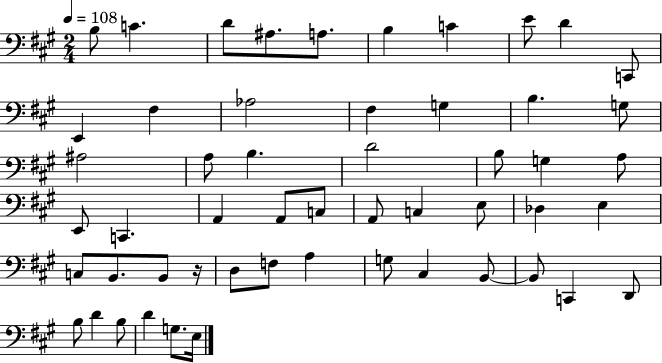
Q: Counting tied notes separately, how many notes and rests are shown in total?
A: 53